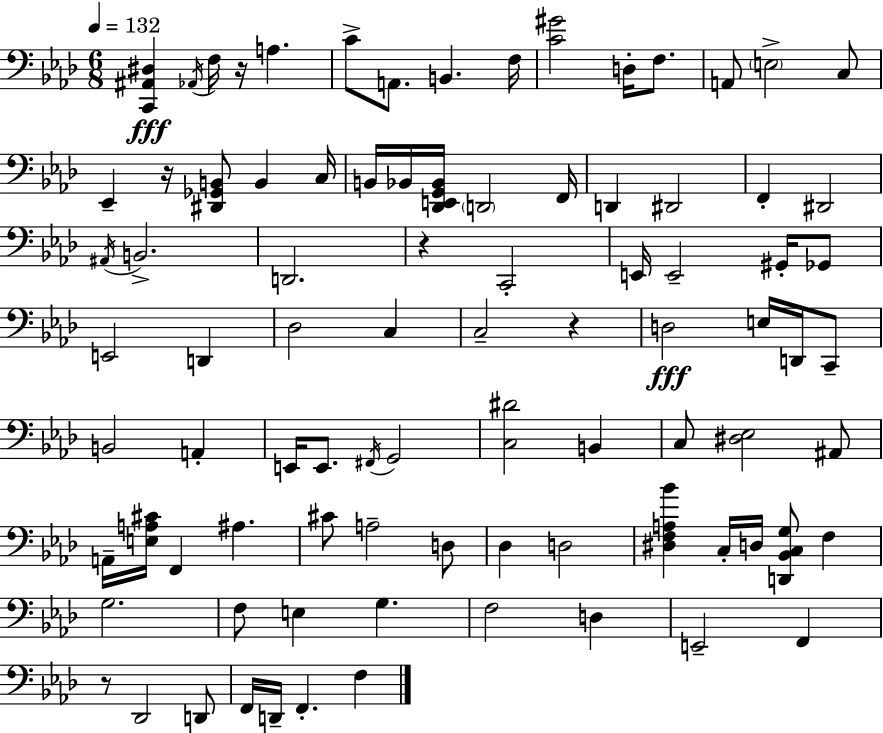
[C2,A#2,D#3]/q {Ab2/s} F3/s R/s A3/q. C4/e A2/e. B2/q. F3/s [C4,G#4]/h D3/s F3/e. A2/e E3/h C3/e Eb2/q R/s [D#2,Gb2,B2]/e B2/q C3/s B2/s Bb2/s [Db2,E2,G2,Bb2]/s D2/h F2/s D2/q D#2/h F2/q D#2/h {A#2/s} B2/h. D2/h. R/q C2/h E2/s E2/h G#2/s Gb2/e E2/h D2/q Db3/h C3/q C3/h R/q D3/h E3/s D2/s C2/e B2/h A2/q E2/s E2/e. {F#2/s} G2/h [C3,D#4]/h B2/q C3/e [D#3,Eb3]/h A#2/e A2/s [E3,A3,C#4]/s F2/q A#3/q. C#4/e A3/h D3/e Db3/q D3/h [D#3,F3,A3,Bb4]/q C3/s D3/s [D2,Bb2,C3,G3]/e F3/q G3/h. F3/e E3/q G3/q. F3/h D3/q E2/h F2/q R/e Db2/h D2/e F2/s D2/s F2/q. F3/q